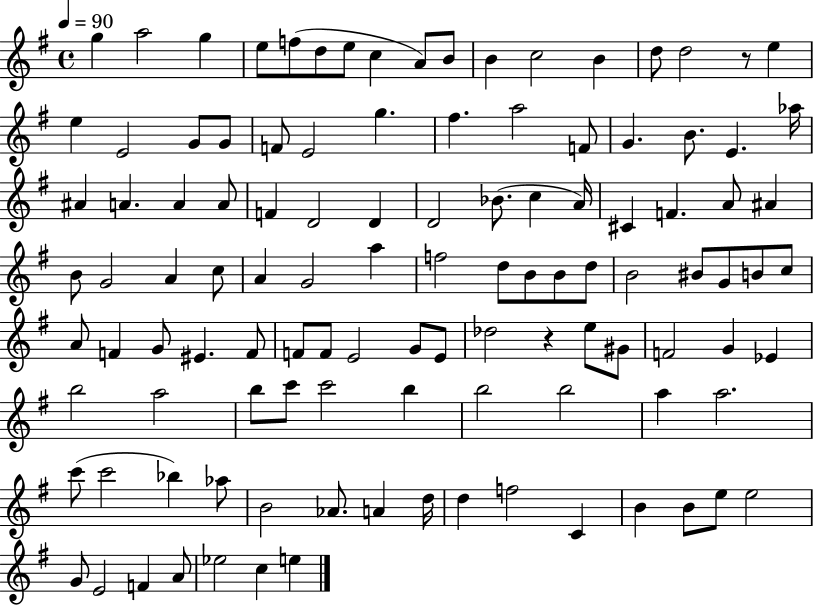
{
  \clef treble
  \time 4/4
  \defaultTimeSignature
  \key g \major
  \tempo 4 = 90
  g''4 a''2 g''4 | e''8 f''8( d''8 e''8 c''4 a'8) b'8 | b'4 c''2 b'4 | d''8 d''2 r8 e''4 | \break e''4 e'2 g'8 g'8 | f'8 e'2 g''4. | fis''4. a''2 f'8 | g'4. b'8. e'4. aes''16 | \break ais'4 a'4. a'4 a'8 | f'4 d'2 d'4 | d'2 bes'8.( c''4 a'16) | cis'4 f'4. a'8 ais'4 | \break b'8 g'2 a'4 c''8 | a'4 g'2 a''4 | f''2 d''8 b'8 b'8 d''8 | b'2 bis'8 g'8 b'8 c''8 | \break a'8 f'4 g'8 eis'4. f'8 | f'8 f'8 e'2 g'8 e'8 | des''2 r4 e''8 gis'8 | f'2 g'4 ees'4 | \break b''2 a''2 | b''8 c'''8 c'''2 b''4 | b''2 b''2 | a''4 a''2. | \break c'''8( c'''2 bes''4) aes''8 | b'2 aes'8. a'4 d''16 | d''4 f''2 c'4 | b'4 b'8 e''8 e''2 | \break g'8 e'2 f'4 a'8 | ees''2 c''4 e''4 | \bar "|."
}